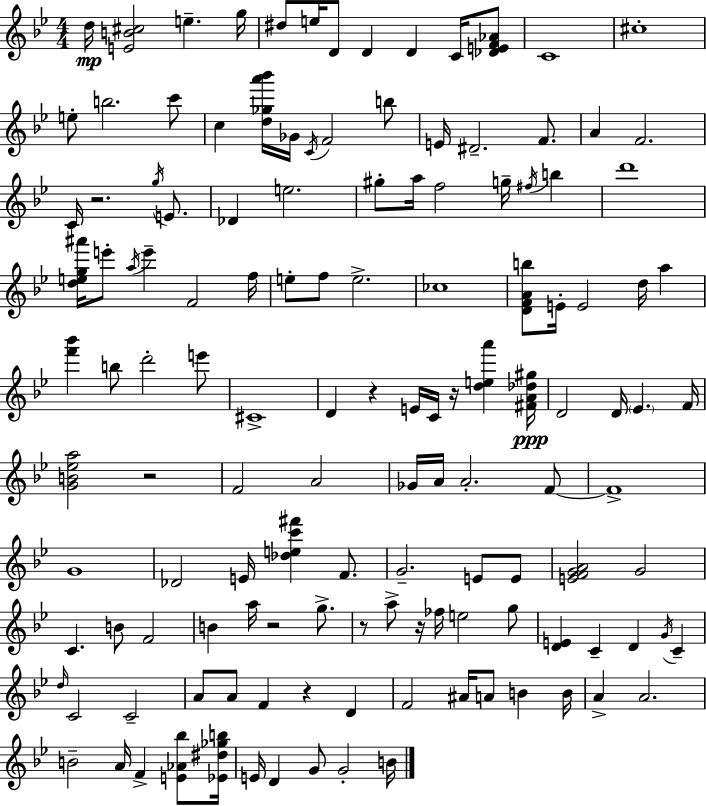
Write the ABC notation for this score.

X:1
T:
M:4/4
L:1/8
K:Gm
!mp!d/2 [=E=B^c]4 !tenuto!=e3 g/2 | ^d =e/2 =D =D2 =D2 C/2 [_D=EF_A] | C8 | .^c8 |
.=e =b6 c' | c2 [d_ga'b']/2 _G/2 {/C/2} F4 =b | =E/2 !tenuto!^D6 F3/2 | A2 F6 |
C/2 z6 {/g/2} =E3/2 | _D2 =e6 | .^g a/2 f4 !tenuto!=g/2 {/^f/2} =b2 | d'8 |
[d=eg^a']/2 .=e' {/=a/2} !tenuto!=e'2 F4 f/2 | .=e f !accent!=e6 | _c8 | [DFA=b] .=E/2 =E4 d/2 a2 |
[f'b']2 =b .d'4 =e' | !accent!^C8 | D2 z2 =E/2 C/2 z/2 [d=ea']2 !ppp![^FA_d^g]/2 | D4 D/2 E3 F/2 |
[G=Bea]4 z4 | F4 A4 | _G/2 A/2 .A6 F- | !accent!F8 |
G8 | _D4 =E/2 [_d=ec'^f']2 =F3/2 | !tenuto!G6 =E =E | [=EFGA]4 G4 |
C3 =B F4 | =B2 a/2 z4 !accent!g3/2 | z !accent!a z/2 _f/2 =e4 g | [D=E]2 !tenuto!C2 D2 {/G/2} !tenuto!C2 |
{d/2} C4 !tenuto!C4 | A A F2 z2 D2 | F4 ^A/2 =A =B2 =B/2 | !accent!A2 A6 |
!tenuto!=B4 A/2 !accent!F2 [=E_A_b] [_E^d_g=b]/2 | =E/2 D2 G .G4 =B/2 |]